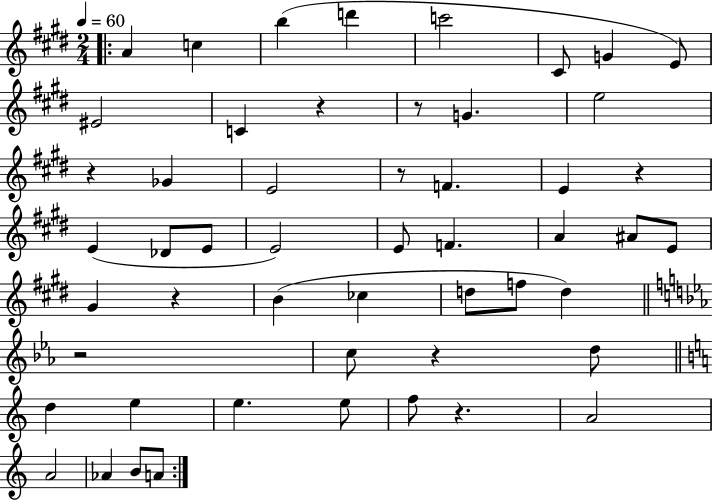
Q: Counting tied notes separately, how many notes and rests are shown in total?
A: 52